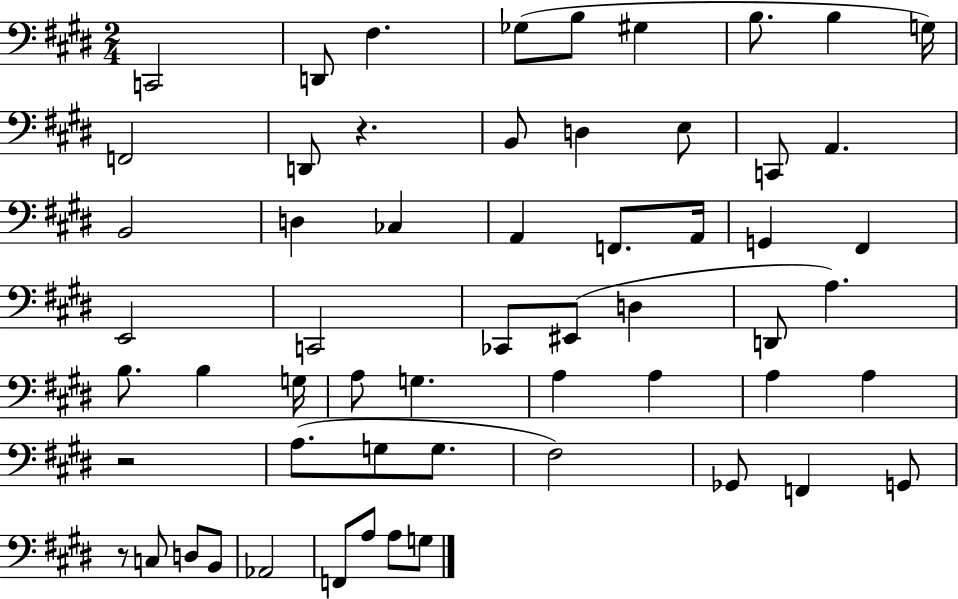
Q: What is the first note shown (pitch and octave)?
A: C2